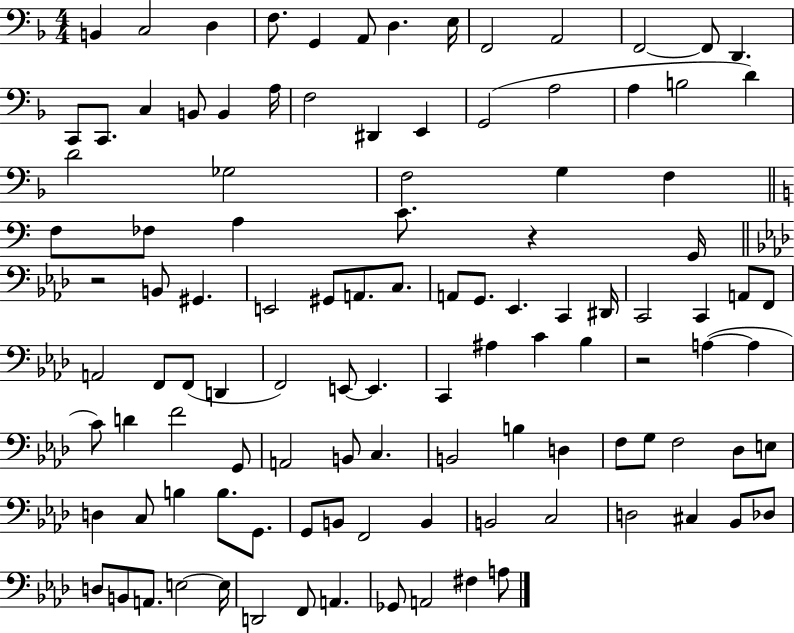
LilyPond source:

{
  \clef bass
  \numericTimeSignature
  \time 4/4
  \key f \major
  b,4 c2 d4 | f8. g,4 a,8 d4. e16 | f,2 a,2 | f,2~ f,8 d,4. | \break c,8 c,8. c4 b,8 b,4 a16 | f2 dis,4 e,4 | g,2( a2 | a4 b2 d'4) | \break d'2 ges2 | f2 g4 f4 | \bar "||" \break \key a \minor f8 fes8 a4 c'8. r4 g,16 | \bar "||" \break \key f \minor r2 b,8 gis,4. | e,2 gis,8 a,8. c8. | a,8 g,8. ees,4. c,4 dis,16 | c,2 c,4 a,8 f,8 | \break a,2 f,8 f,8( d,4 | f,2) e,8~ e,4. | c,4 ais4 c'4 bes4 | r2 a4~( a4 | \break c'8) d'4 f'2 g,8 | a,2 b,8 c4. | b,2 b4 d4 | f8 g8 f2 des8 e8 | \break d4 c8 b4 b8. g,8. | g,8 b,8 f,2 b,4 | b,2 c2 | d2 cis4 bes,8 des8 | \break d8 b,8 a,8. e2~ e16 | d,2 f,8 a,4. | ges,8 a,2 fis4 a8 | \bar "|."
}